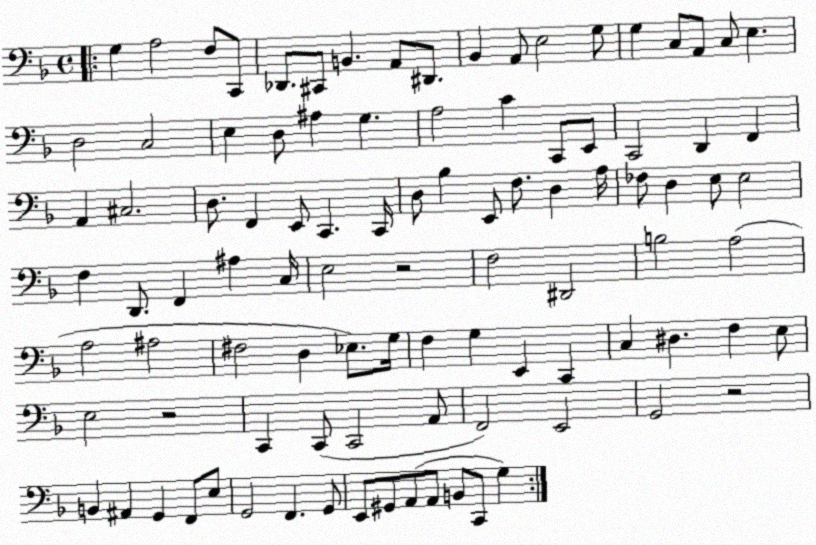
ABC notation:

X:1
T:
M:C
L:1/8
K:F clef=bass
|: G,2 A,4 F, C,, | _D,,3/2 ^C,, =B,,3 A,, ^D,,3/2 | B,,2 A,, E,4 G, | G,2 C, A,, C, E,3 |
D,4 C,4 | E,2 D, ^A,2 G,3 | A,4 C2 C,, E,, | C,,4 D,,2 F,,2 |
A,,2 ^C,6 | D,3/2 F,,2 E,, C,,3 C,,/2 | D, B,2 E,, F,3/2 D,2 A,/2 | _F, D,2 E, E,4 |
F,2 D,,3/2 F,,2 ^A,2 C,/2 | E,4 z4 | F,4 ^D,,4 | =B,4 (A,4 |
A,4 ^A,4 | ^F,4 D,2 _E,3/2) G,/2 | F,2 G,2 E,,2 C,,2 | C,2 ^D,3 F,2 E, |
E,4 z4 | C,,2 (C,, C,,4 A,, | F,,4) E,,4 | G,,4 z4 |
=B,,2 ^A,,2 G,,2 F,, E, | G,,4 F,,3 G,, | E,, ^G,, (A,, A,, =B,, C,, =G,2) :|